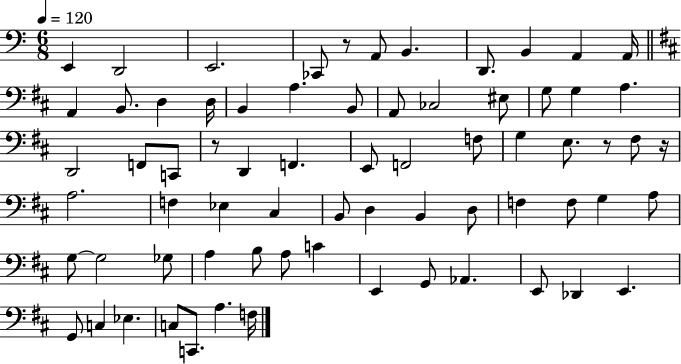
E2/q D2/h E2/h. Cb2/e R/e A2/e B2/q. D2/e. B2/q A2/q A2/s A2/q B2/e. D3/q D3/s B2/q A3/q. B2/e A2/e Cb3/h E#3/e G3/e G3/q A3/q. D2/h F2/e C2/e R/e D2/q F2/q. E2/e F2/h F3/e G3/q E3/e. R/e F#3/e R/s A3/h. F3/q Eb3/q C#3/q B2/e D3/q B2/q D3/e F3/q F3/e G3/q A3/e G3/e G3/h Gb3/e A3/q B3/e A3/e C4/q E2/q G2/e Ab2/q. E2/e Db2/q E2/q. G2/e C3/q Eb3/q. C3/e C2/e. A3/q. F3/s